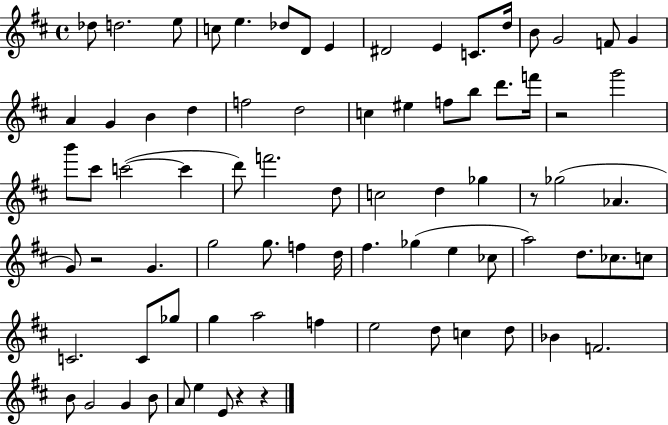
X:1
T:
M:C
L:1/8
K:D
_d =d6 e | =c e3 _d =D E2 | ^D4 E2 =C3/2 =d/2 | B G4 =F G2 |
A2 G2 B2 d2 | =f4 d4 | =c2 ^e2 =f b d'3/2 =f'/2 | z4 g'4 |
b' c' (=c'4- =c'2 | d') =f'6 d | =c4 d2 _g2 | z (_g4 _A3 |
G) z4 G3 | g4 g3/2 =f2 d/2 | f3 (_g2 e2 _c | a4) d3/2 _c3/2 =c |
=C6 =C _g | g2 a4 =f2 | e4 d =c2 d | _B2 =F6 |
B G4 G2 B | A e2 E z2 z2 |]